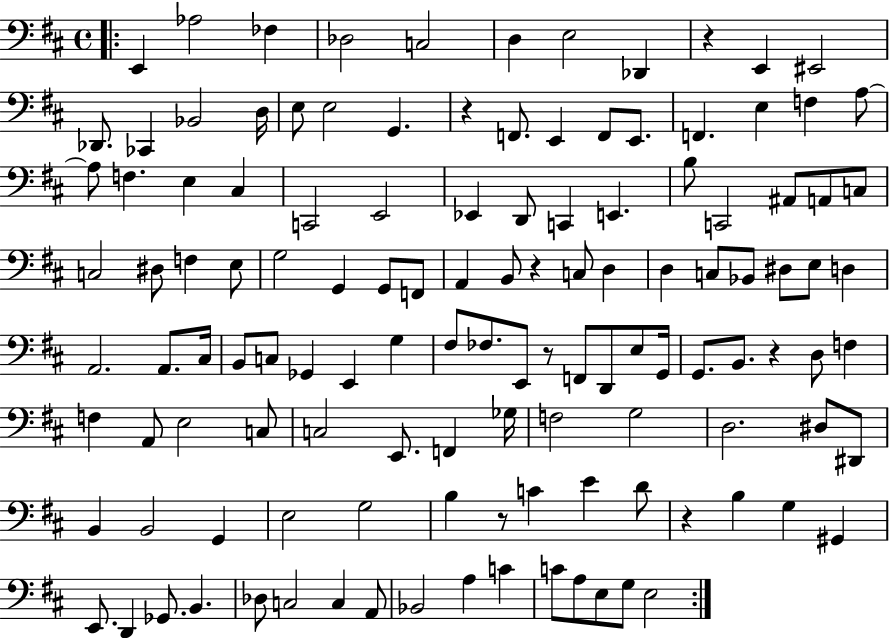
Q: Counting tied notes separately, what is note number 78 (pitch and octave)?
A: F3